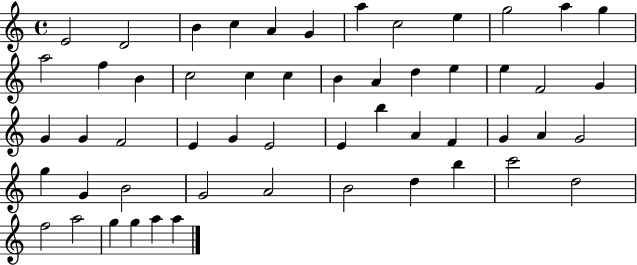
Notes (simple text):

E4/h D4/h B4/q C5/q A4/q G4/q A5/q C5/h E5/q G5/h A5/q G5/q A5/h F5/q B4/q C5/h C5/q C5/q B4/q A4/q D5/q E5/q E5/q F4/h G4/q G4/q G4/q F4/h E4/q G4/q E4/h E4/q B5/q A4/q F4/q G4/q A4/q G4/h G5/q G4/q B4/h G4/h A4/h B4/h D5/q B5/q C6/h D5/h F5/h A5/h G5/q G5/q A5/q A5/q